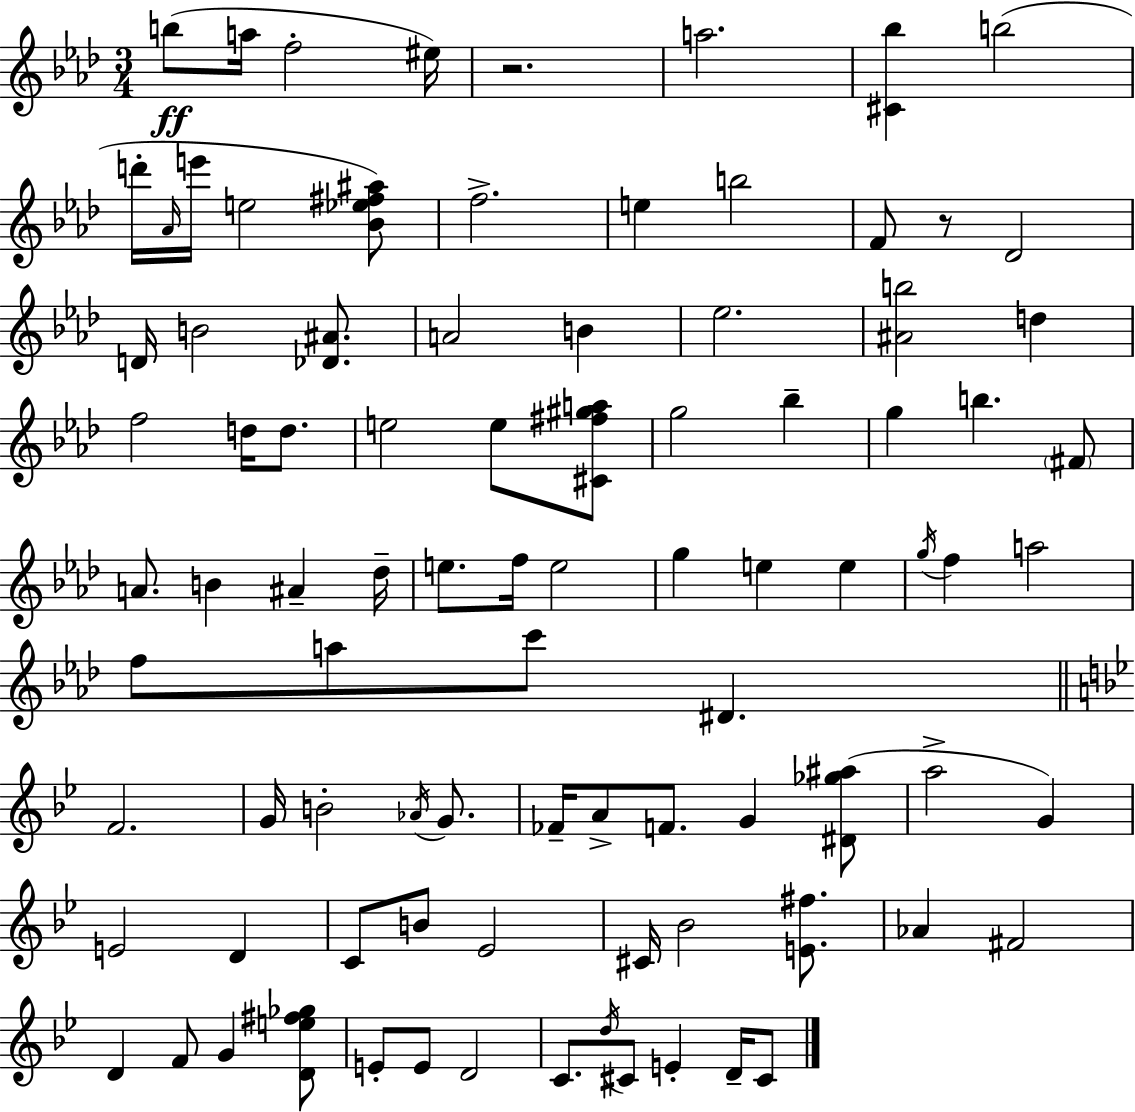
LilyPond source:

{
  \clef treble
  \numericTimeSignature
  \time 3/4
  \key f \minor
  b''8(\ff a''16 f''2-. eis''16) | r2. | a''2. | <cis' bes''>4 b''2( | \break d'''16-. \grace { aes'16 } e'''16 e''2 <bes' ees'' fis'' ais''>8) | f''2.-> | e''4 b''2 | f'8 r8 des'2 | \break d'16 b'2 <des' ais'>8. | a'2 b'4 | ees''2. | <ais' b''>2 d''4 | \break f''2 d''16 d''8. | e''2 e''8 <cis' fis'' gis'' a''>8 | g''2 bes''4-- | g''4 b''4. \parenthesize fis'8 | \break a'8. b'4 ais'4-- des''16-- | e''8. f''16 e''2 | g''4 e''4 e''4 | \acciaccatura { g''16 } f''4 a''2 | \break f''8 a''8 c'''8 dis'4. | \bar "||" \break \key g \minor f'2. | g'16 b'2-. \acciaccatura { aes'16 } g'8. | fes'16-- a'8-> f'8. g'4 <dis' ges'' ais''>8( | a''2-> g'4) | \break e'2 d'4 | c'8 b'8 ees'2 | cis'16 bes'2 <e' fis''>8. | aes'4 fis'2 | \break d'4 f'8 g'4 <d' e'' fis'' ges''>8 | e'8-. e'8 d'2 | c'8. \acciaccatura { d''16 } cis'8 e'4-. d'16-- cis'8 | \bar "|."
}